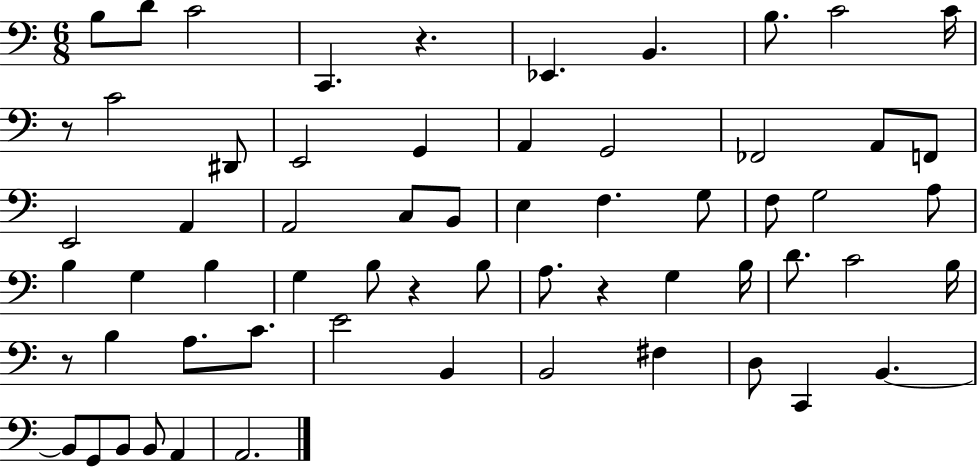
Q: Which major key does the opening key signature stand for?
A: C major